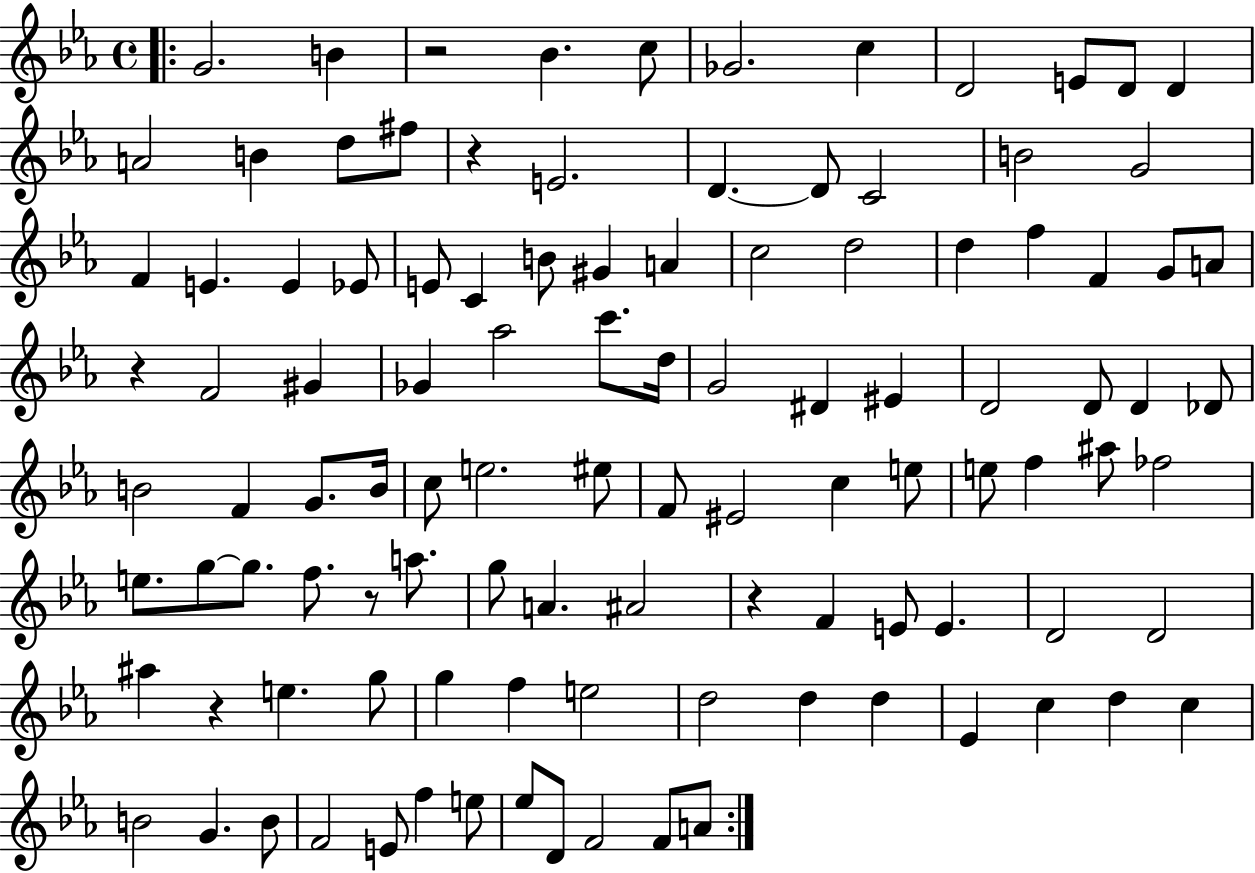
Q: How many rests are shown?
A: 6